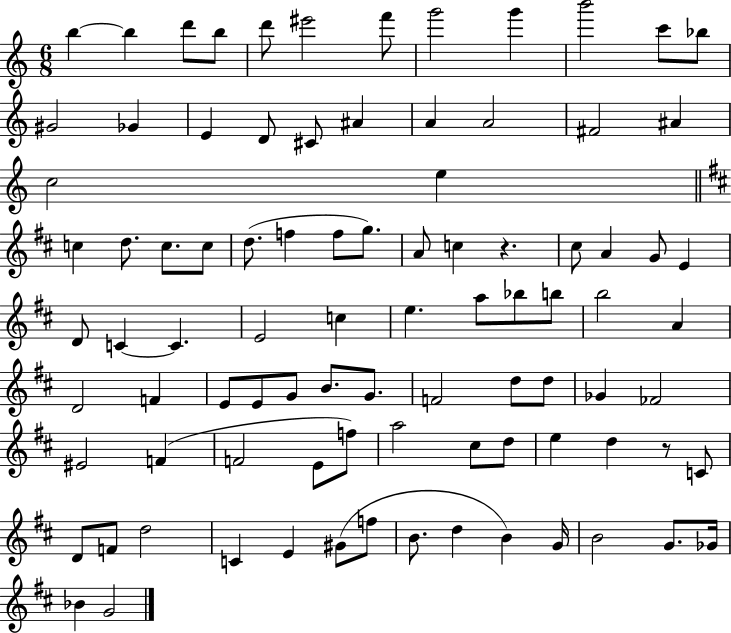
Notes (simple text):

B5/q B5/q D6/e B5/e D6/e E#6/h F6/e G6/h G6/q B6/h C6/e Bb5/e G#4/h Gb4/q E4/q D4/e C#4/e A#4/q A4/q A4/h F#4/h A#4/q C5/h E5/q C5/q D5/e. C5/e. C5/e D5/e. F5/q F5/e G5/e. A4/e C5/q R/q. C#5/e A4/q G4/e E4/q D4/e C4/q C4/q. E4/h C5/q E5/q. A5/e Bb5/e B5/e B5/h A4/q D4/h F4/q E4/e E4/e G4/e B4/e. G4/e. F4/h D5/e D5/e Gb4/q Fb4/h E#4/h F4/q F4/h E4/e F5/e A5/h C#5/e D5/e E5/q D5/q R/e C4/e D4/e F4/e D5/h C4/q E4/q G#4/e F5/e B4/e. D5/q B4/q G4/s B4/h G4/e. Gb4/s Bb4/q G4/h